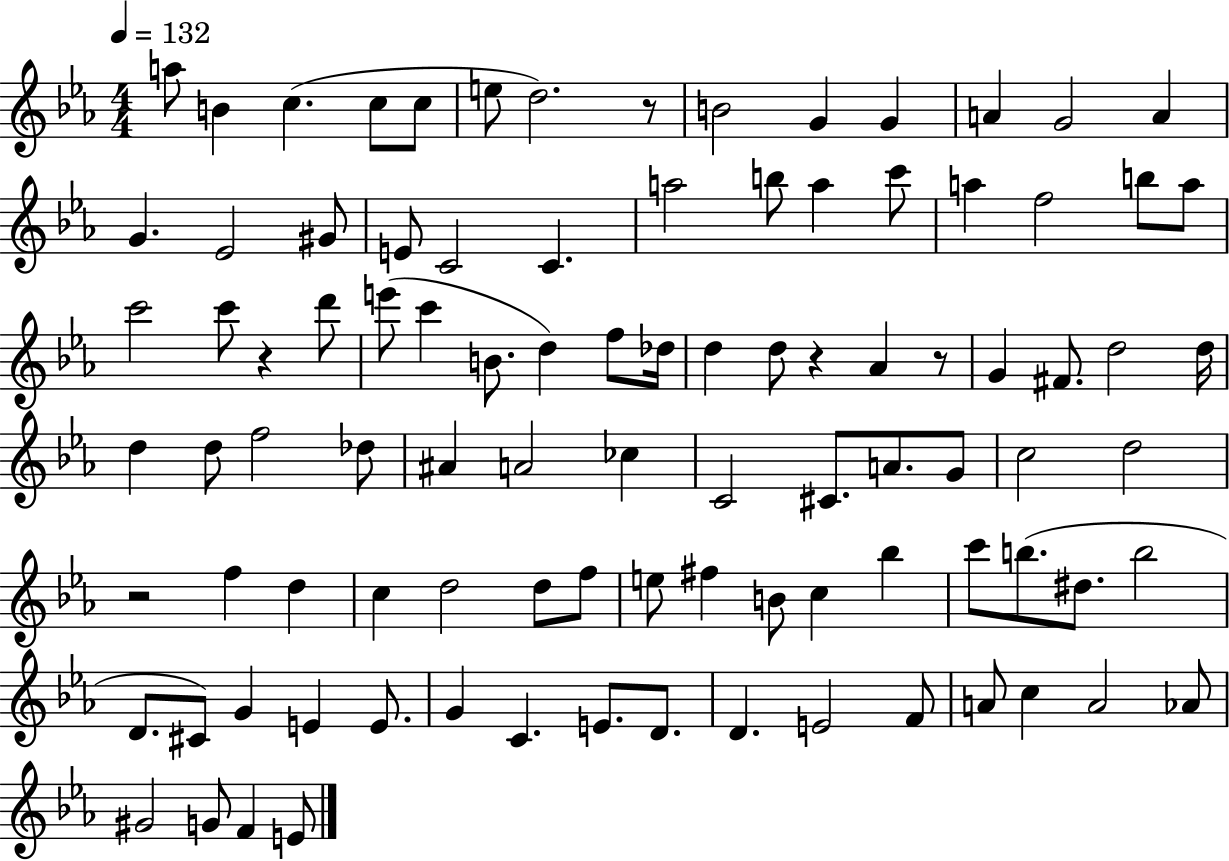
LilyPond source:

{
  \clef treble
  \numericTimeSignature
  \time 4/4
  \key ees \major
  \tempo 4 = 132
  a''8 b'4 c''4.( c''8 c''8 | e''8 d''2.) r8 | b'2 g'4 g'4 | a'4 g'2 a'4 | \break g'4. ees'2 gis'8 | e'8 c'2 c'4. | a''2 b''8 a''4 c'''8 | a''4 f''2 b''8 a''8 | \break c'''2 c'''8 r4 d'''8 | e'''8( c'''4 b'8. d''4) f''8 des''16 | d''4 d''8 r4 aes'4 r8 | g'4 fis'8. d''2 d''16 | \break d''4 d''8 f''2 des''8 | ais'4 a'2 ces''4 | c'2 cis'8. a'8. g'8 | c''2 d''2 | \break r2 f''4 d''4 | c''4 d''2 d''8 f''8 | e''8 fis''4 b'8 c''4 bes''4 | c'''8 b''8.( dis''8. b''2 | \break d'8. cis'8) g'4 e'4 e'8. | g'4 c'4. e'8. d'8. | d'4. e'2 f'8 | a'8 c''4 a'2 aes'8 | \break gis'2 g'8 f'4 e'8 | \bar "|."
}